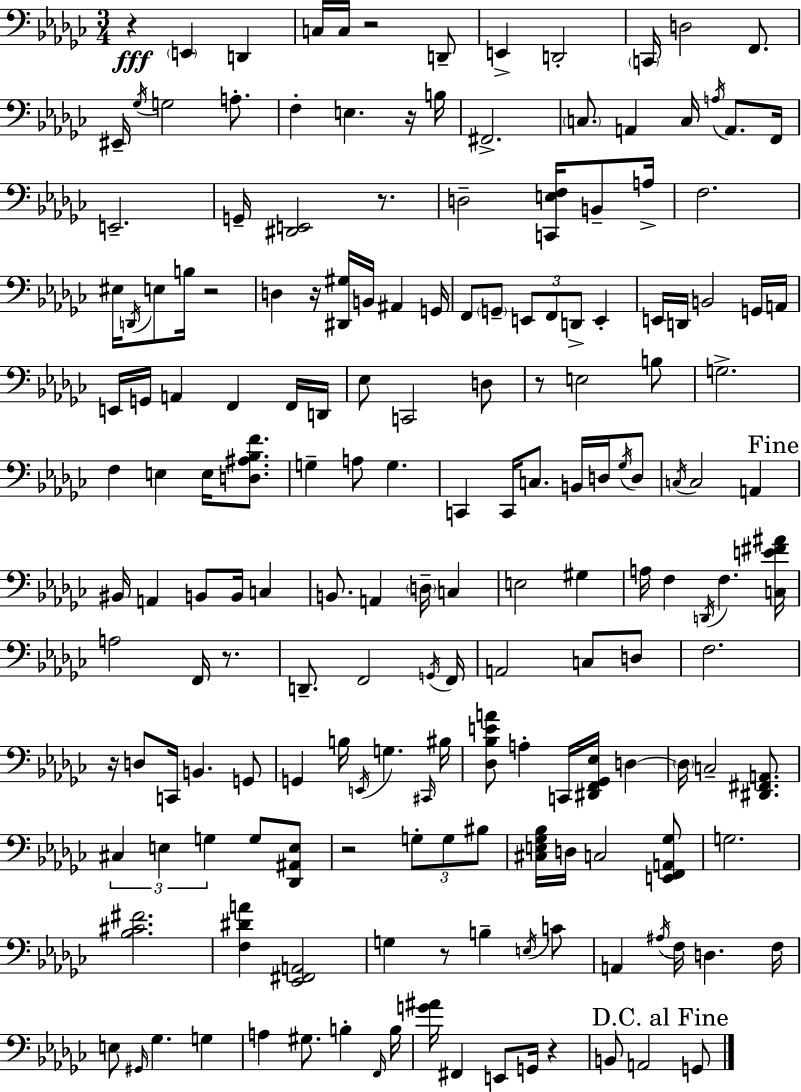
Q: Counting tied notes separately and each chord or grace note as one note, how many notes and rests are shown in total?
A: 178